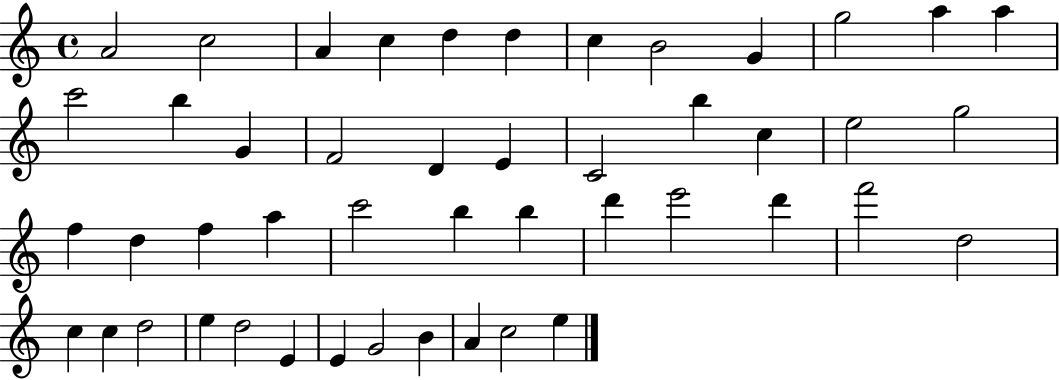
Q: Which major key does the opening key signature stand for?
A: C major